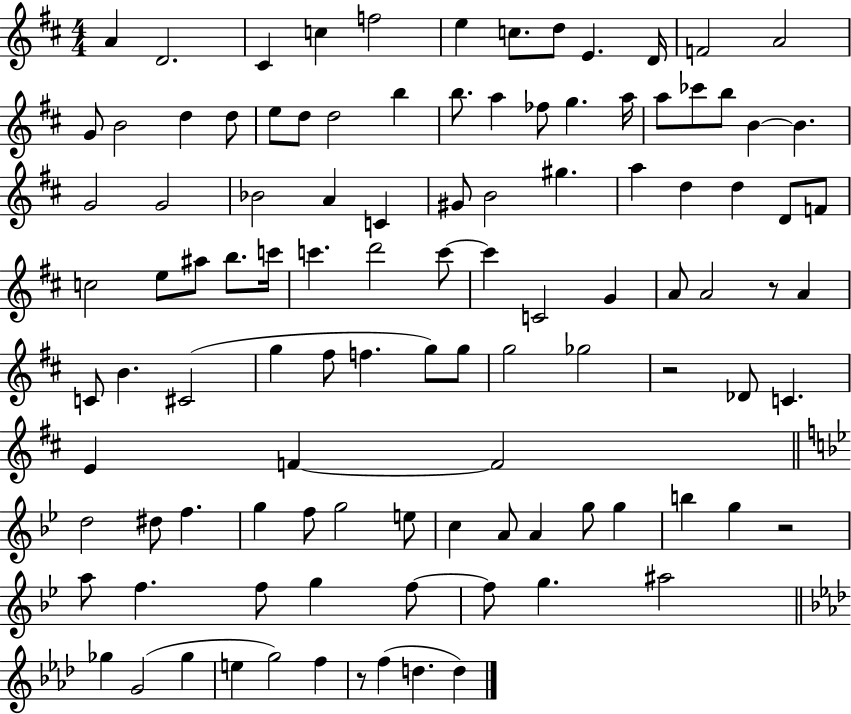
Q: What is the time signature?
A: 4/4